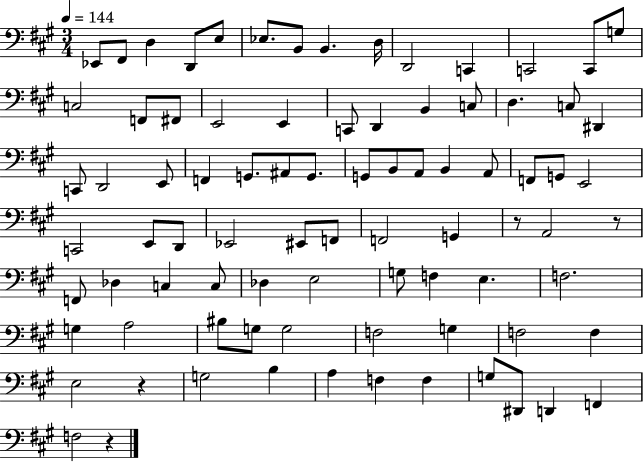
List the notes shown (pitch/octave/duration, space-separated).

Eb2/e F#2/e D3/q D2/e E3/e Eb3/e. B2/e B2/q. D3/s D2/h C2/q C2/h C2/e G3/e C3/h F2/e F#2/e E2/h E2/q C2/e D2/q B2/q C3/e D3/q. C3/e D#2/q C2/e D2/h E2/e F2/q G2/e. A#2/e G2/e. G2/e B2/e A2/e B2/q A2/e F2/e G2/e E2/h C2/h E2/e D2/e Eb2/h E#2/e F2/e F2/h G2/q R/e A2/h R/e F2/e Db3/q C3/q C3/e Db3/q E3/h G3/e F3/q E3/q. F3/h. G3/q A3/h B#3/e G3/e G3/h F3/h G3/q F3/h F3/q E3/h R/q G3/h B3/q A3/q F3/q F3/q G3/e D#2/e D2/q F2/q F3/h R/q